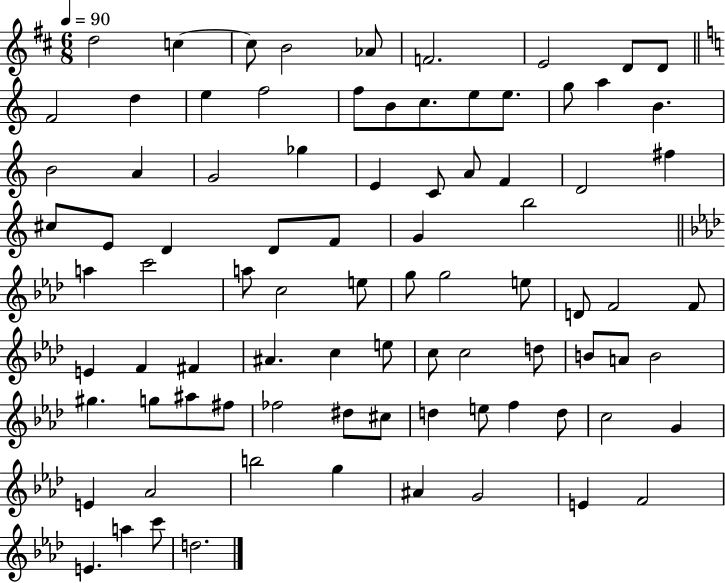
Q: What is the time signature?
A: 6/8